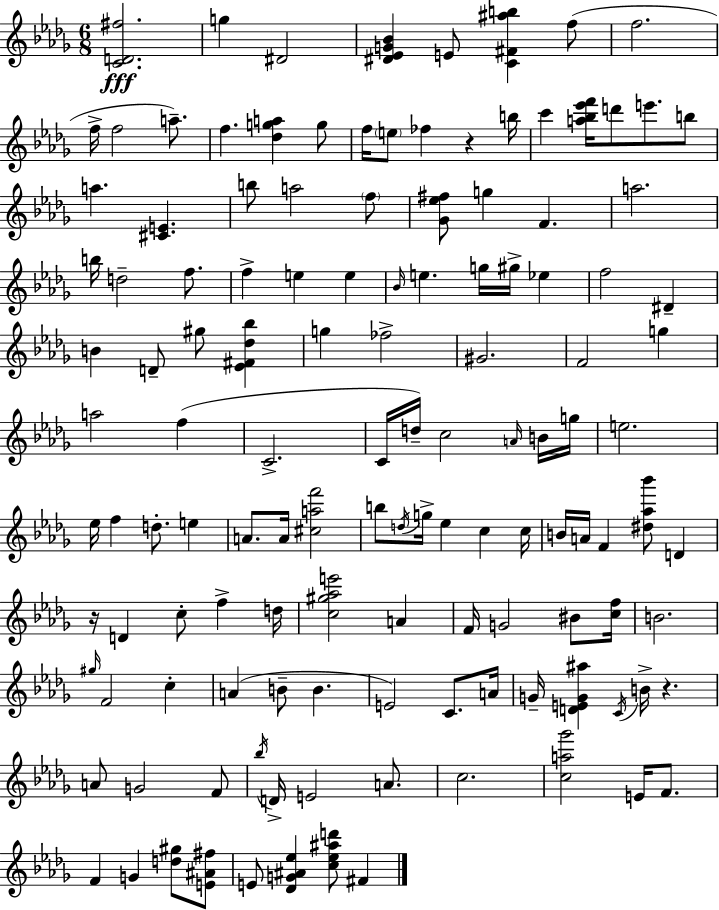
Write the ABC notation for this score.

X:1
T:
M:6/8
L:1/8
K:Bbm
!fff![C=D^f]6 | =g2 ^D4 | [^DE=GB]2 =E [C^F^a=b]2 (=f | f6 |
!accent!f/2 f4 !tenuto!=a3/2) | f3 [d=g=a]2 =g | f/2 =e _f2 z2 =b/2 | c'2 [=abe'f']/2 =d' =e'3/2 =b |
=a3 [^C=E]3 | =b =a4 f | [Ge^f] =g2 =F3 | =a6 |
=b/2 !tenuto!=d4 f3/2 | !accent!f2 =e2 =e2 | {B/2} =e3 =g/2 !accent!^g/2 _e2 | f4 !tenuto!^D2 |
=B2 !tenuto!=D ^g [E^F_d_b]2 | =g2 !accent!_f4 | ^G6 | F4 =g2 |
=a4 (f2 | !accent!C6 | C/2 !tenuto!=d/2) c4 {=A/2} =B/2 =g/2 | =e6 |
e/2 f2 .=d3/2 =e2 | =A3/2 =A/2 [^c=af']4 | =b {/=d/2} !accent!=g/2 e2 c2 c/2 | =B/2 =A/2 F2 [^d_a_b'] =D2 |
z/2 =D2 .c !accent!f2 =d/2 | [c^ga=e']4 =A2 | F/2 =G4 ^B [cf]/2 | =B6 |
{^g/2} F4 .c2 | (=A2 !tenuto!=B =B3 | =E4) C3/2 =A/2 | !tenuto!=G/2 [=D=E=G^a]2 {/C/2} !accent!=B/2 z3 |
=A =G4 F | {/b/2} !accent!=D/2 =E4 =A3/2 | c6 | [c=ag']4 =E/2 F3/2 |
F2 =G2 [=d^g] [=E^A^f] | =E [D=G^A_e]2 [c_e^a=d'] ^F2 |]